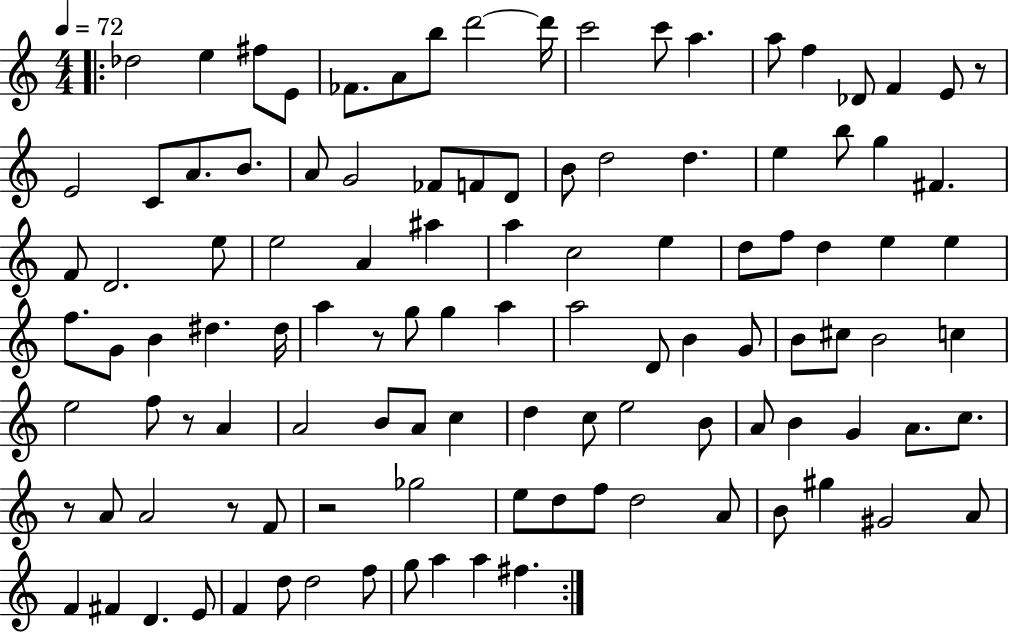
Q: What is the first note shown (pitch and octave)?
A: Db5